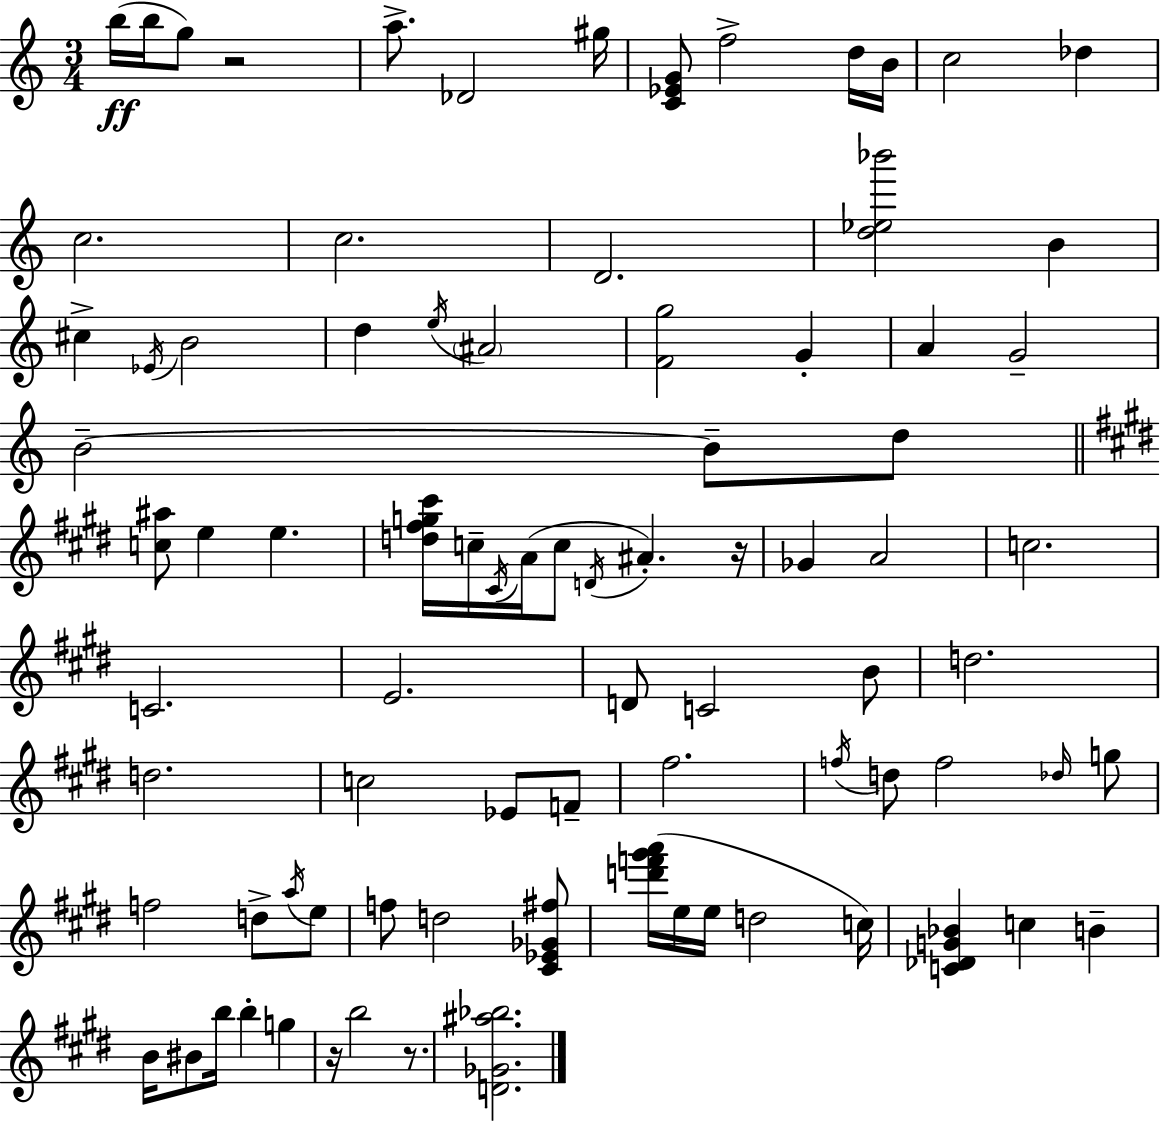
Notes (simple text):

B5/s B5/s G5/e R/h A5/e. Db4/h G#5/s [C4,Eb4,G4]/e F5/h D5/s B4/s C5/h Db5/q C5/h. C5/h. D4/h. [D5,Eb5,Bb6]/h B4/q C#5/q {Eb4/s} B4/h D5/q {E5/s} A#4/h [F4,G5]/h G4/q A4/q G4/h B4/h B4/e D5/e [C5,A#5]/e E5/q E5/q. [D5,F#5,G5,C#6]/s C5/s {C#4/s} A4/s C5/e {D4/s} A#4/q. R/s Gb4/q A4/h C5/h. C4/h. E4/h. D4/e C4/h B4/e D5/h. D5/h. C5/h Eb4/e F4/e F#5/h. {F5/s} D5/e F5/h {Db5/s} G5/e F5/h D5/e {A5/s} E5/e F5/e D5/h [C#4,Eb4,Gb4,F#5]/e [D6,F6,G#6,A6]/s E5/s E5/s D5/h C5/s [C4,Db4,G4,Bb4]/q C5/q B4/q B4/s B#4/e B5/s B5/q G5/q R/s B5/h R/e. [D4,Gb4,A#5,Bb5]/h.